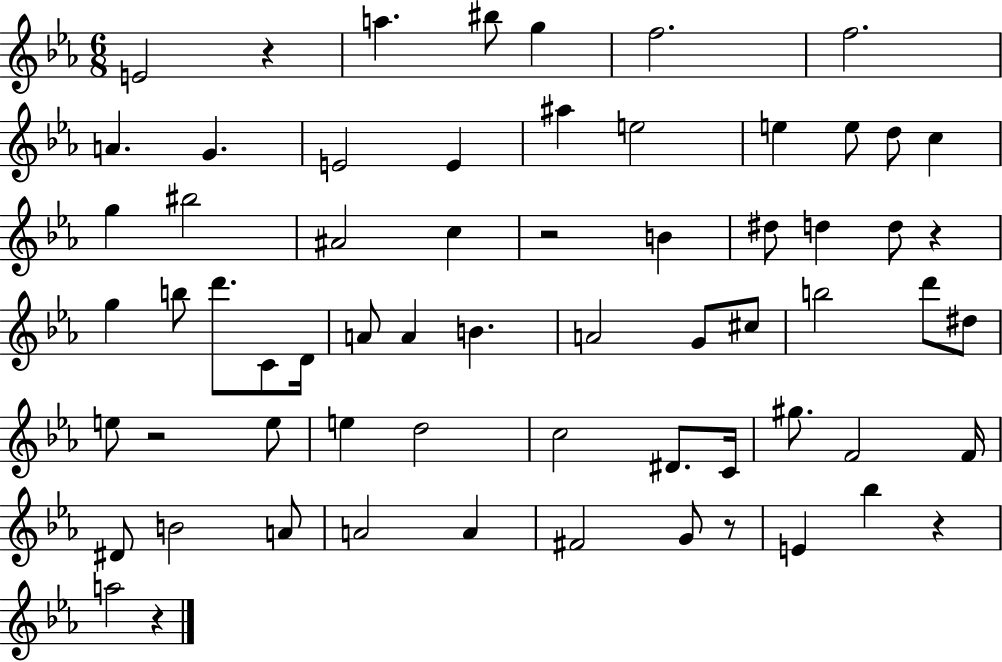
E4/h R/q A5/q. B#5/e G5/q F5/h. F5/h. A4/q. G4/q. E4/h E4/q A#5/q E5/h E5/q E5/e D5/e C5/q G5/q B#5/h A#4/h C5/q R/h B4/q D#5/e D5/q D5/e R/q G5/q B5/e D6/e. C4/e D4/s A4/e A4/q B4/q. A4/h G4/e C#5/e B5/h D6/e D#5/e E5/e R/h E5/e E5/q D5/h C5/h D#4/e. C4/s G#5/e. F4/h F4/s D#4/e B4/h A4/e A4/h A4/q F#4/h G4/e R/e E4/q Bb5/q R/q A5/h R/q